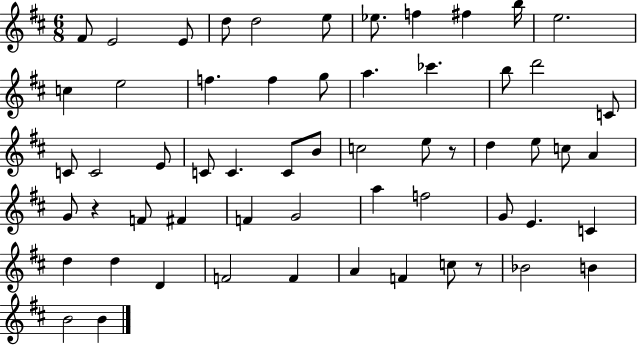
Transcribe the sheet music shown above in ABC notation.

X:1
T:
M:6/8
L:1/8
K:D
F E4 E | d d4 e | _e3/2 =f2 ^f2 b/2 | e6 |
=c2 e4 | =f3 =f2 g | a3 _c'3 | b d'4 =C |
=C =C4 E | =C =C3 =C B | =c4 e z | d2 e =c A2 |
G z2 =F ^F2 | =F2 G4 | a2 =f4 | G E3 =C2 |
d2 d2 D2 | =F4 =F2 | A2 =F2 =c z | _B4 =B2 |
B4 B2 |]